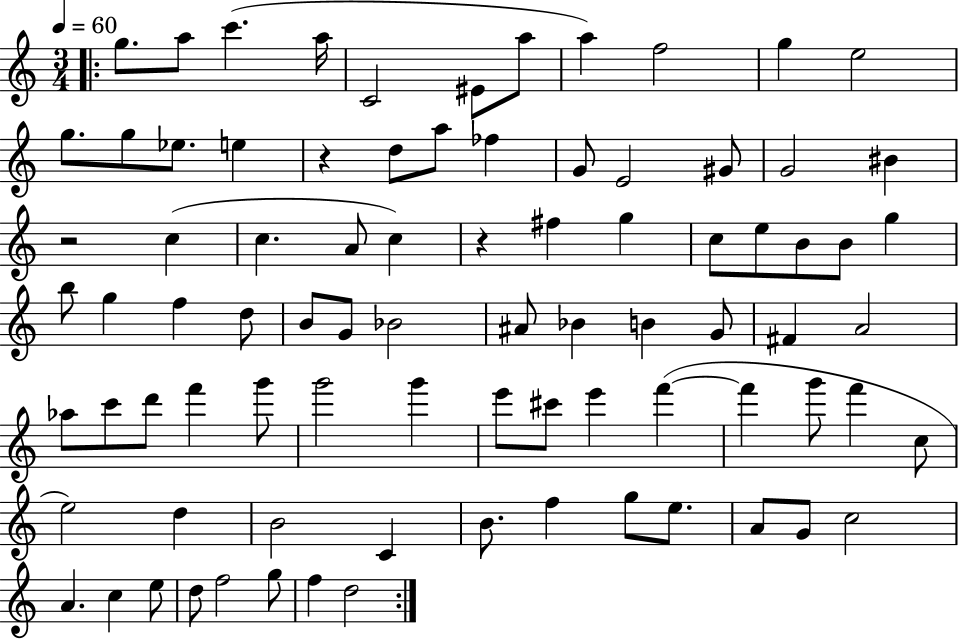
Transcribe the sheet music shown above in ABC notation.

X:1
T:
M:3/4
L:1/8
Q:1/4=60
K:C
|: g3/2 a (c'3 a/2 | C4 ^E a | a2) f4 | g2 e4 |
g3/2 g _e3/2 =e2 | z2 d a _f2 | G E4 ^G | G4 ^B2 |
z4 (c2 | c3 A c2) | z2 ^f2 g2 | c e B B g2 |
b g2 f2 d | B G _B4 | ^A _B2 =B2 G | ^F2 A4 |
_a c' d' f'2 g' | g'4 g'2 | e' ^c' e'2 (f'2- | f'2 g' f'2 c |
e4) d2 | B4 C2 | B3/2 f2 g e3/2 | A G c4 |
A3 c2 e | d f4 g | f2 d4 :|